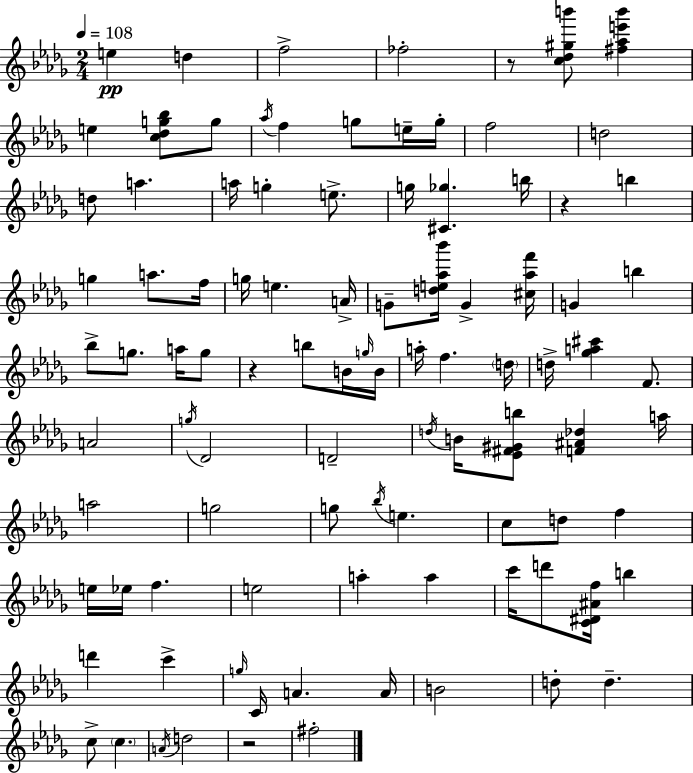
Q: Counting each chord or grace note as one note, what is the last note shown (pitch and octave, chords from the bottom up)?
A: F#5